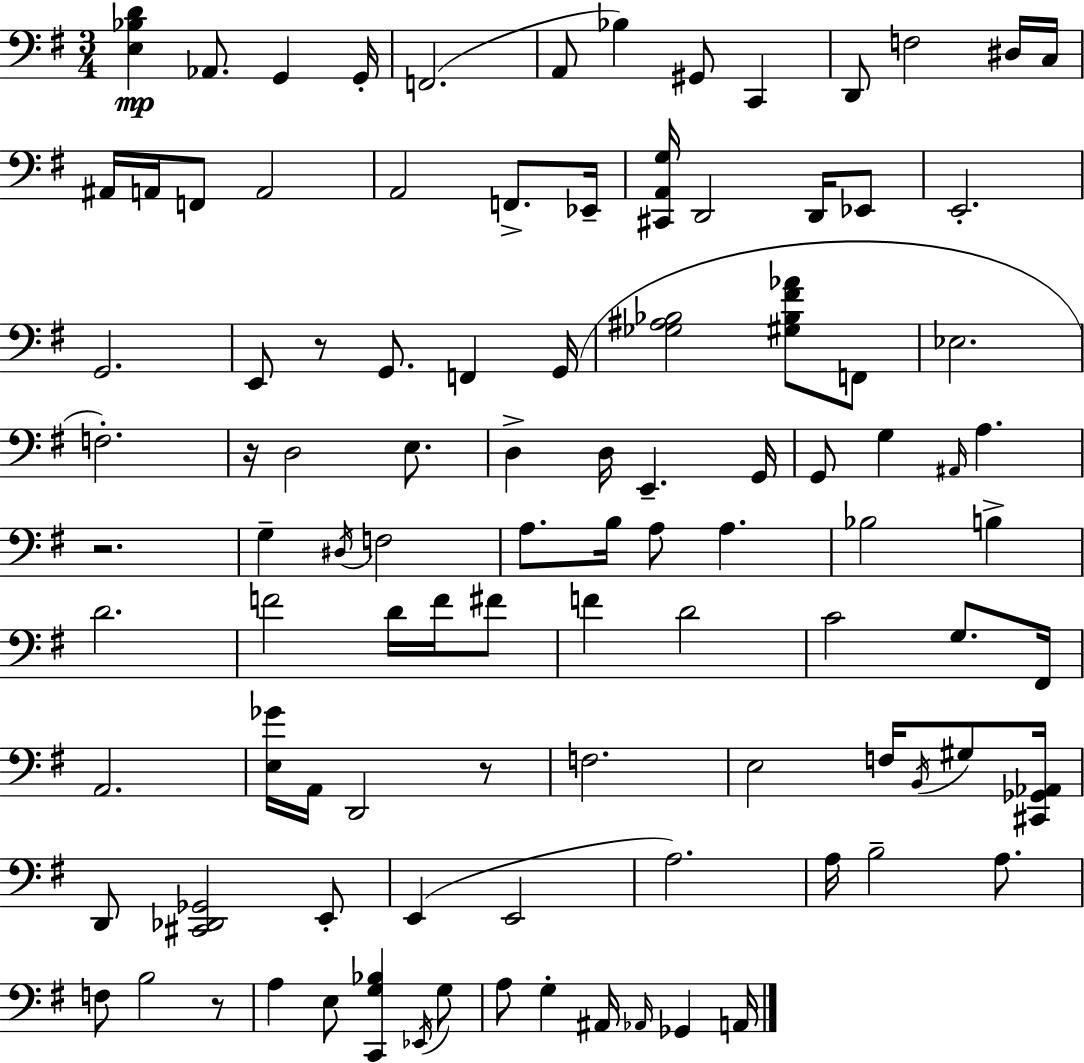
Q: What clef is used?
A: bass